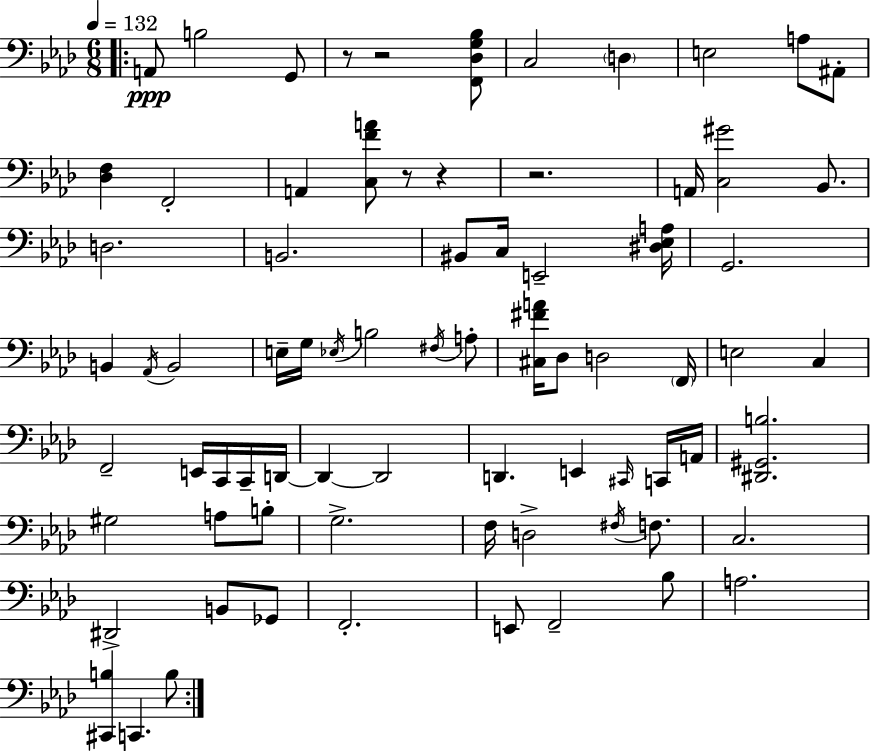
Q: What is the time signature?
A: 6/8